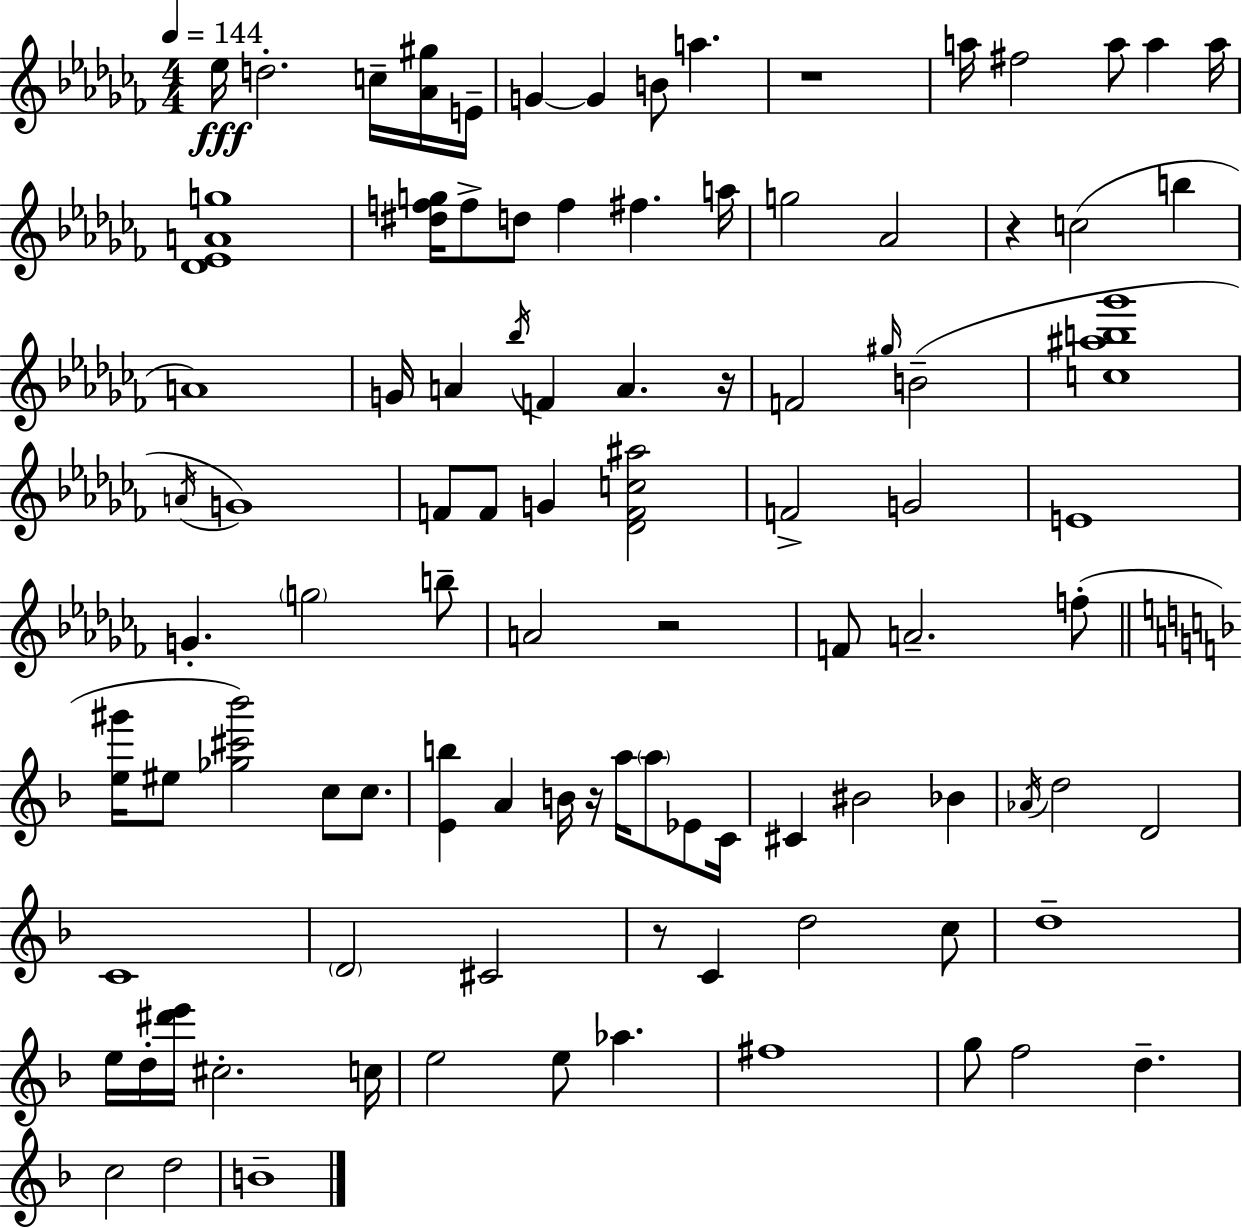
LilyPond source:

{
  \clef treble
  \numericTimeSignature
  \time 4/4
  \key aes \minor
  \tempo 4 = 144
  ees''16\fff d''2.-. c''16-- <aes' gis''>16 e'16-- | g'4~ g'4 b'8 a''4. | r1 | a''16 fis''2 a''8 a''4 a''16 | \break <des' ees' a' g''>1 | <dis'' f'' g''>16 f''8-> d''8 f''4 fis''4. a''16 | g''2 aes'2 | r4 c''2( b''4 | \break a'1) | g'16 a'4 \acciaccatura { bes''16 } f'4 a'4. r16 | f'2 \grace { gis''16 } b'2--( | <c'' ais'' b'' ges'''>1 | \break \acciaccatura { a'16 } g'1) | f'8 f'8 g'4 <des' f' c'' ais''>2 | f'2-> g'2 | e'1 | \break g'4.-. \parenthesize g''2 b''8-- | a'2 r2 | f'8 a'2.-- f''8-.( | \bar "||" \break \key f \major <e'' gis'''>16 eis''8 <ges'' cis''' bes'''>2) c''8 c''8. | <e' b''>4 a'4 b'16 r16 a''16 \parenthesize a''8 ees'8 c'16 | cis'4 bis'2 bes'4 | \acciaccatura { aes'16 } d''2 d'2 | \break c'1 | \parenthesize d'2 cis'2 | r8 c'4 d''2 c''8 | d''1-- | \break e''16 d''16-. <dis''' e'''>16 cis''2.-. c''16 | e''2 e''8 aes''4. | fis''1 | g''8 f''2 d''4.-- | \break c''2 d''2 | b'1-- | \bar "|."
}